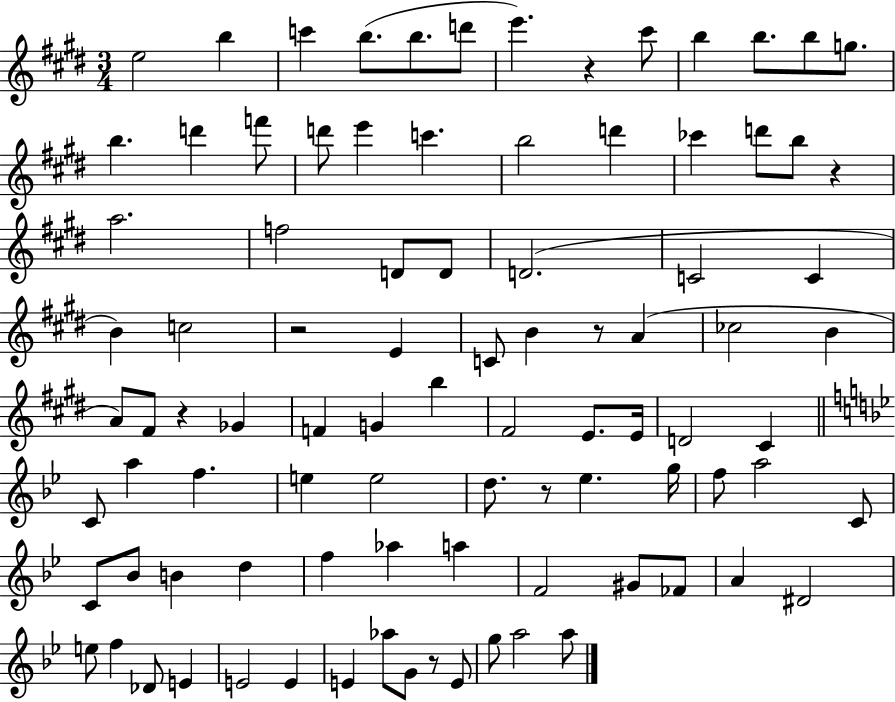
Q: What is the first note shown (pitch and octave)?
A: E5